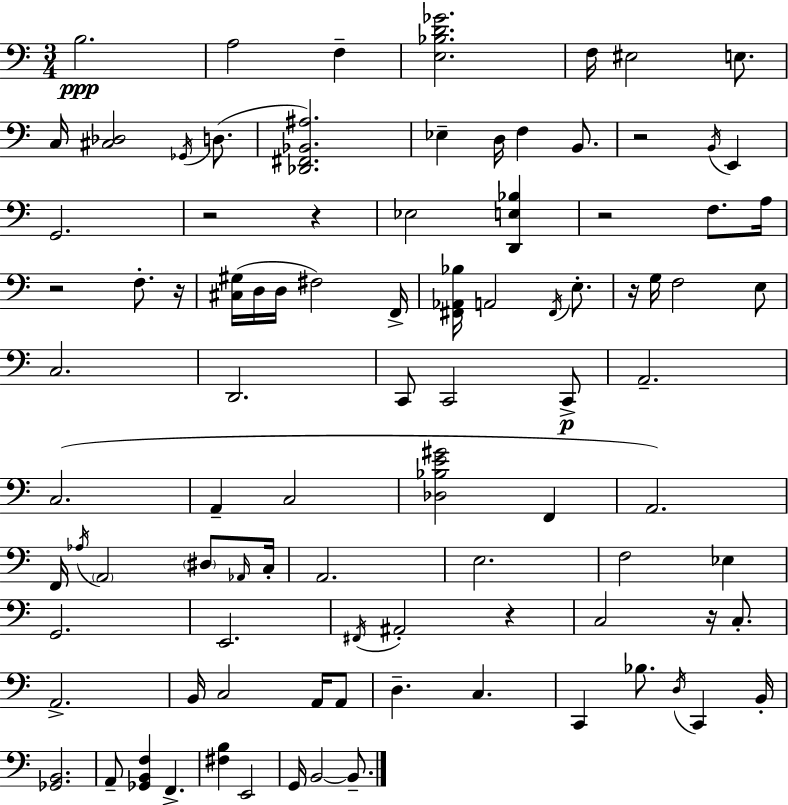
X:1
T:
M:3/4
L:1/8
K:Am clef=bass
!ppp!B,6 | A,4 !tenuto!F,2 | [E,_B,D_G]6 | F,/2 ^E,4 =E,3/2 |
C,/2 [^C,_D,]4 {/_G,,/2} (=D,3/2 | [_D,,^F,,_B,,^A,]6) | !tenuto!_E,2 D,/2 F,2 B,,3/2 | z4 {/B,,/2} E,,2 |
G,,6 | z4 z2 | _E,4 [D,,=E,_B,]2 | z4 F,3/2 A,/2 |
z4 .F,3/2 z/2 | ([^C,^G,]/2 D,/2 D,/2 ^F,4) !accent!=F,,/2 | [^F,,_A,,_B,]/2 =A,,4 {/^F,,/2} .E,3/2 | z/2 G,/2 F,4 E, |
C,6 | D,,6 | C,, C,,4 !p!!accent!C,, | !tenuto!A,,6 |
(C,6 | !tenuto!A,,2 C,4 | [_D,_B,E^G]4 F,,2 | A,,6) |
F,,/2 {/_A,/2} =A,,4 ^D, {_A,,/2} .C,/2 | A,,6 | E,6 | F,4 _E,2 |
G,,6 | E,,6 | {/^F,,/2} .^A,,4 z2 | C,4 z/2 .C,3/2 |
!accent!A,,6 | B,,/2 C,4 A,,/2 A,, | !tenuto!D,3 C,3 | C,,2 _B,3/2 {/D,/2} C,,2 .=B,,/2 |
[_G,,B,,]6 | !tenuto!A,, [_G,,B,,F,]2 !accent!F,,3 | [^F,B,]2 E,,4 | G,,/2 B,,4- !tenuto!B,,3/2 |]